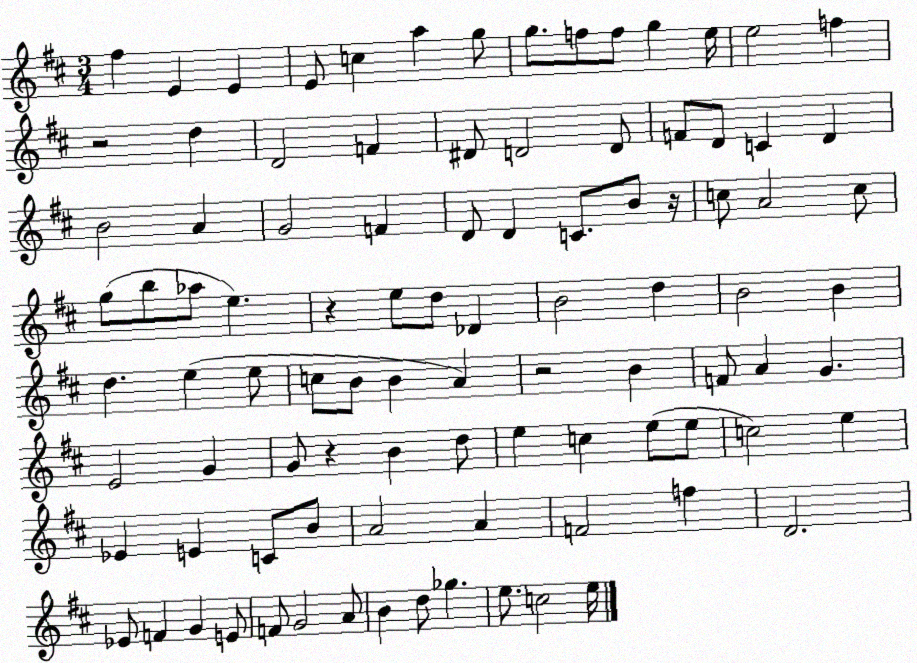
X:1
T:
M:3/4
L:1/8
K:D
f2 E2 E2 | E =c2 a2 g | g3/2 =f =f g2 e/2 | e4 =f2 |
z4 d2 | D4 =F2 | ^D =D4 =D | =F D =C2 D2 |
B4 A2 | G4 =F2 | D D2 =C3/2 B z/2 | =c A4 =c |
(g b _a e3) | z2 e d _D2 | B4 d2 | B4 B2 |
d3 (e2 e | =c B B2 A2) | z4 B2 | =F A2 G3 |
E4 G2 | G z2 B2 d | e2 =c2 (e e | =c4) e2 |
_E2 =E2 =C B | A4 A2 | =F4 =f2 | D6 |
_E =F2 G2 =E | =F G4 A | B2 d _g3 | e3/2 =c4 e/2 |]